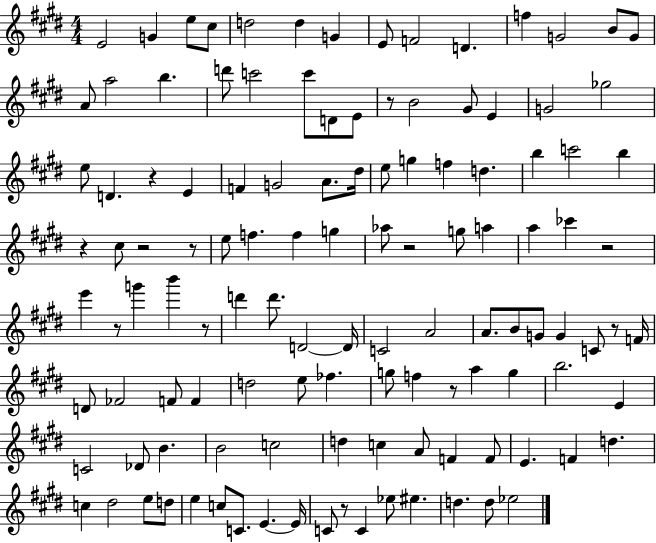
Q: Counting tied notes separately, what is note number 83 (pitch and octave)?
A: B4